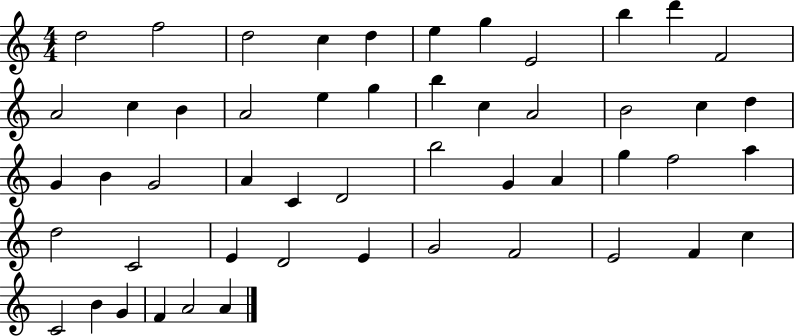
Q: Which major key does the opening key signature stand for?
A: C major